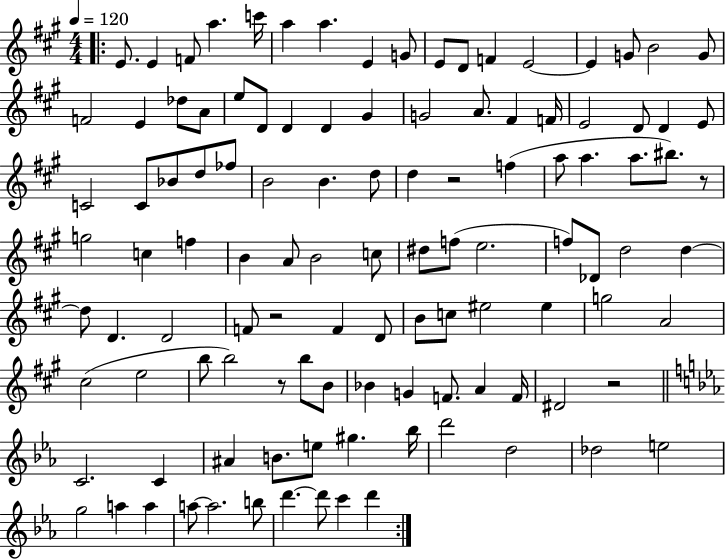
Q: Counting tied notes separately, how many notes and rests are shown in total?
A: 112